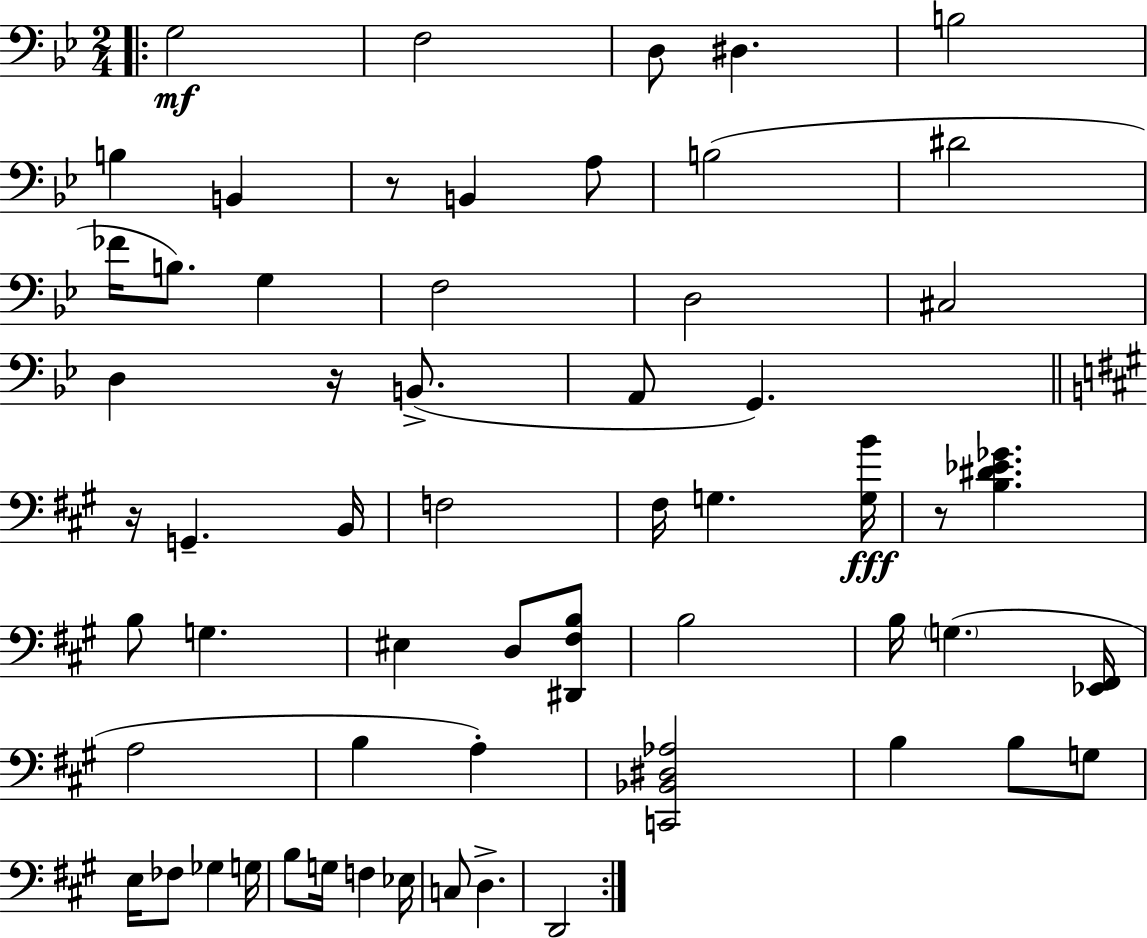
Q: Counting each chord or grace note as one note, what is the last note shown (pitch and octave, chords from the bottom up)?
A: D2